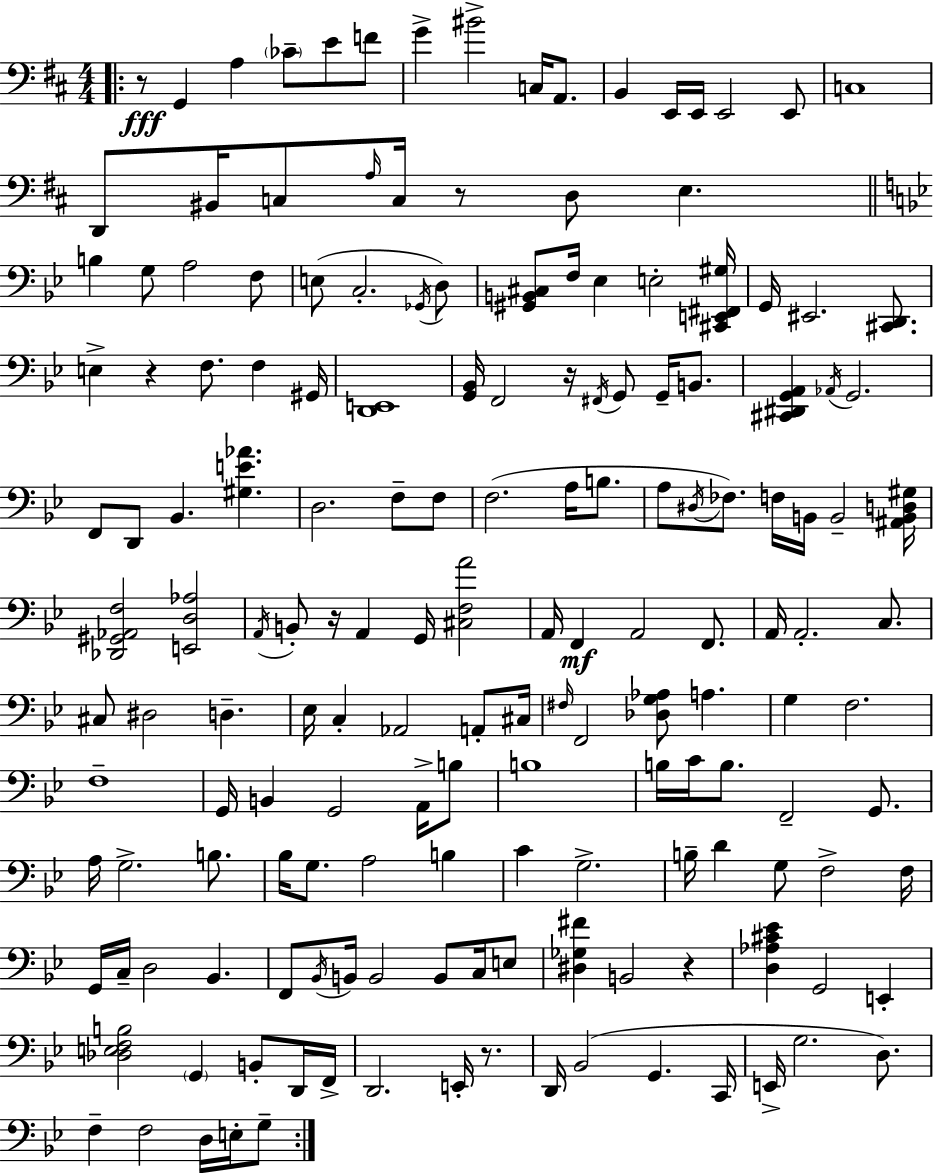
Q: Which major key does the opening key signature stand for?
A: D major